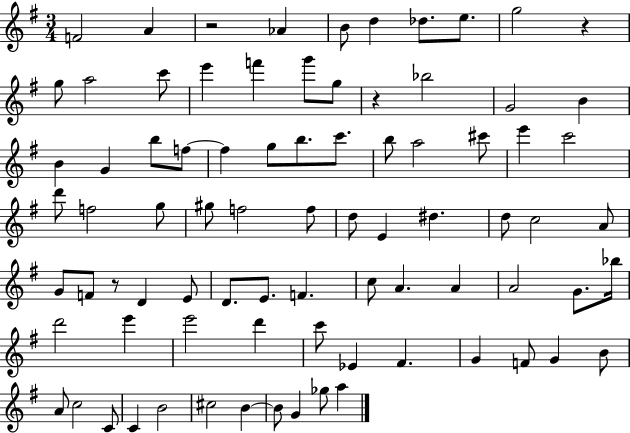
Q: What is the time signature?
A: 3/4